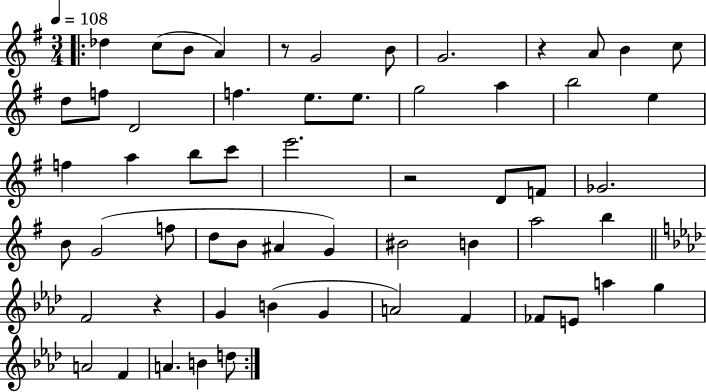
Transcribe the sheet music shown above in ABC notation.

X:1
T:
M:3/4
L:1/8
Q:1/4=108
K:G
|: _d2 (c B A2) | z G4 B | G6 | z2 A B2 c |
d =f D4 | =f3 e3/2 e3/2 | g4 a2 | b4 e2 |
=f2 a2 b c' | e'6 | z4 D =F | _G6 |
B (G4 =f | d B ^A2 G2) | ^B4 =B2 | a4 b2 ||
K:Fm
F4 z2 | G2 (=B2 G2 | =A4) F2 | _F =E =a2 g2 |
=A4 F2 | =A3 =B2 =d :|